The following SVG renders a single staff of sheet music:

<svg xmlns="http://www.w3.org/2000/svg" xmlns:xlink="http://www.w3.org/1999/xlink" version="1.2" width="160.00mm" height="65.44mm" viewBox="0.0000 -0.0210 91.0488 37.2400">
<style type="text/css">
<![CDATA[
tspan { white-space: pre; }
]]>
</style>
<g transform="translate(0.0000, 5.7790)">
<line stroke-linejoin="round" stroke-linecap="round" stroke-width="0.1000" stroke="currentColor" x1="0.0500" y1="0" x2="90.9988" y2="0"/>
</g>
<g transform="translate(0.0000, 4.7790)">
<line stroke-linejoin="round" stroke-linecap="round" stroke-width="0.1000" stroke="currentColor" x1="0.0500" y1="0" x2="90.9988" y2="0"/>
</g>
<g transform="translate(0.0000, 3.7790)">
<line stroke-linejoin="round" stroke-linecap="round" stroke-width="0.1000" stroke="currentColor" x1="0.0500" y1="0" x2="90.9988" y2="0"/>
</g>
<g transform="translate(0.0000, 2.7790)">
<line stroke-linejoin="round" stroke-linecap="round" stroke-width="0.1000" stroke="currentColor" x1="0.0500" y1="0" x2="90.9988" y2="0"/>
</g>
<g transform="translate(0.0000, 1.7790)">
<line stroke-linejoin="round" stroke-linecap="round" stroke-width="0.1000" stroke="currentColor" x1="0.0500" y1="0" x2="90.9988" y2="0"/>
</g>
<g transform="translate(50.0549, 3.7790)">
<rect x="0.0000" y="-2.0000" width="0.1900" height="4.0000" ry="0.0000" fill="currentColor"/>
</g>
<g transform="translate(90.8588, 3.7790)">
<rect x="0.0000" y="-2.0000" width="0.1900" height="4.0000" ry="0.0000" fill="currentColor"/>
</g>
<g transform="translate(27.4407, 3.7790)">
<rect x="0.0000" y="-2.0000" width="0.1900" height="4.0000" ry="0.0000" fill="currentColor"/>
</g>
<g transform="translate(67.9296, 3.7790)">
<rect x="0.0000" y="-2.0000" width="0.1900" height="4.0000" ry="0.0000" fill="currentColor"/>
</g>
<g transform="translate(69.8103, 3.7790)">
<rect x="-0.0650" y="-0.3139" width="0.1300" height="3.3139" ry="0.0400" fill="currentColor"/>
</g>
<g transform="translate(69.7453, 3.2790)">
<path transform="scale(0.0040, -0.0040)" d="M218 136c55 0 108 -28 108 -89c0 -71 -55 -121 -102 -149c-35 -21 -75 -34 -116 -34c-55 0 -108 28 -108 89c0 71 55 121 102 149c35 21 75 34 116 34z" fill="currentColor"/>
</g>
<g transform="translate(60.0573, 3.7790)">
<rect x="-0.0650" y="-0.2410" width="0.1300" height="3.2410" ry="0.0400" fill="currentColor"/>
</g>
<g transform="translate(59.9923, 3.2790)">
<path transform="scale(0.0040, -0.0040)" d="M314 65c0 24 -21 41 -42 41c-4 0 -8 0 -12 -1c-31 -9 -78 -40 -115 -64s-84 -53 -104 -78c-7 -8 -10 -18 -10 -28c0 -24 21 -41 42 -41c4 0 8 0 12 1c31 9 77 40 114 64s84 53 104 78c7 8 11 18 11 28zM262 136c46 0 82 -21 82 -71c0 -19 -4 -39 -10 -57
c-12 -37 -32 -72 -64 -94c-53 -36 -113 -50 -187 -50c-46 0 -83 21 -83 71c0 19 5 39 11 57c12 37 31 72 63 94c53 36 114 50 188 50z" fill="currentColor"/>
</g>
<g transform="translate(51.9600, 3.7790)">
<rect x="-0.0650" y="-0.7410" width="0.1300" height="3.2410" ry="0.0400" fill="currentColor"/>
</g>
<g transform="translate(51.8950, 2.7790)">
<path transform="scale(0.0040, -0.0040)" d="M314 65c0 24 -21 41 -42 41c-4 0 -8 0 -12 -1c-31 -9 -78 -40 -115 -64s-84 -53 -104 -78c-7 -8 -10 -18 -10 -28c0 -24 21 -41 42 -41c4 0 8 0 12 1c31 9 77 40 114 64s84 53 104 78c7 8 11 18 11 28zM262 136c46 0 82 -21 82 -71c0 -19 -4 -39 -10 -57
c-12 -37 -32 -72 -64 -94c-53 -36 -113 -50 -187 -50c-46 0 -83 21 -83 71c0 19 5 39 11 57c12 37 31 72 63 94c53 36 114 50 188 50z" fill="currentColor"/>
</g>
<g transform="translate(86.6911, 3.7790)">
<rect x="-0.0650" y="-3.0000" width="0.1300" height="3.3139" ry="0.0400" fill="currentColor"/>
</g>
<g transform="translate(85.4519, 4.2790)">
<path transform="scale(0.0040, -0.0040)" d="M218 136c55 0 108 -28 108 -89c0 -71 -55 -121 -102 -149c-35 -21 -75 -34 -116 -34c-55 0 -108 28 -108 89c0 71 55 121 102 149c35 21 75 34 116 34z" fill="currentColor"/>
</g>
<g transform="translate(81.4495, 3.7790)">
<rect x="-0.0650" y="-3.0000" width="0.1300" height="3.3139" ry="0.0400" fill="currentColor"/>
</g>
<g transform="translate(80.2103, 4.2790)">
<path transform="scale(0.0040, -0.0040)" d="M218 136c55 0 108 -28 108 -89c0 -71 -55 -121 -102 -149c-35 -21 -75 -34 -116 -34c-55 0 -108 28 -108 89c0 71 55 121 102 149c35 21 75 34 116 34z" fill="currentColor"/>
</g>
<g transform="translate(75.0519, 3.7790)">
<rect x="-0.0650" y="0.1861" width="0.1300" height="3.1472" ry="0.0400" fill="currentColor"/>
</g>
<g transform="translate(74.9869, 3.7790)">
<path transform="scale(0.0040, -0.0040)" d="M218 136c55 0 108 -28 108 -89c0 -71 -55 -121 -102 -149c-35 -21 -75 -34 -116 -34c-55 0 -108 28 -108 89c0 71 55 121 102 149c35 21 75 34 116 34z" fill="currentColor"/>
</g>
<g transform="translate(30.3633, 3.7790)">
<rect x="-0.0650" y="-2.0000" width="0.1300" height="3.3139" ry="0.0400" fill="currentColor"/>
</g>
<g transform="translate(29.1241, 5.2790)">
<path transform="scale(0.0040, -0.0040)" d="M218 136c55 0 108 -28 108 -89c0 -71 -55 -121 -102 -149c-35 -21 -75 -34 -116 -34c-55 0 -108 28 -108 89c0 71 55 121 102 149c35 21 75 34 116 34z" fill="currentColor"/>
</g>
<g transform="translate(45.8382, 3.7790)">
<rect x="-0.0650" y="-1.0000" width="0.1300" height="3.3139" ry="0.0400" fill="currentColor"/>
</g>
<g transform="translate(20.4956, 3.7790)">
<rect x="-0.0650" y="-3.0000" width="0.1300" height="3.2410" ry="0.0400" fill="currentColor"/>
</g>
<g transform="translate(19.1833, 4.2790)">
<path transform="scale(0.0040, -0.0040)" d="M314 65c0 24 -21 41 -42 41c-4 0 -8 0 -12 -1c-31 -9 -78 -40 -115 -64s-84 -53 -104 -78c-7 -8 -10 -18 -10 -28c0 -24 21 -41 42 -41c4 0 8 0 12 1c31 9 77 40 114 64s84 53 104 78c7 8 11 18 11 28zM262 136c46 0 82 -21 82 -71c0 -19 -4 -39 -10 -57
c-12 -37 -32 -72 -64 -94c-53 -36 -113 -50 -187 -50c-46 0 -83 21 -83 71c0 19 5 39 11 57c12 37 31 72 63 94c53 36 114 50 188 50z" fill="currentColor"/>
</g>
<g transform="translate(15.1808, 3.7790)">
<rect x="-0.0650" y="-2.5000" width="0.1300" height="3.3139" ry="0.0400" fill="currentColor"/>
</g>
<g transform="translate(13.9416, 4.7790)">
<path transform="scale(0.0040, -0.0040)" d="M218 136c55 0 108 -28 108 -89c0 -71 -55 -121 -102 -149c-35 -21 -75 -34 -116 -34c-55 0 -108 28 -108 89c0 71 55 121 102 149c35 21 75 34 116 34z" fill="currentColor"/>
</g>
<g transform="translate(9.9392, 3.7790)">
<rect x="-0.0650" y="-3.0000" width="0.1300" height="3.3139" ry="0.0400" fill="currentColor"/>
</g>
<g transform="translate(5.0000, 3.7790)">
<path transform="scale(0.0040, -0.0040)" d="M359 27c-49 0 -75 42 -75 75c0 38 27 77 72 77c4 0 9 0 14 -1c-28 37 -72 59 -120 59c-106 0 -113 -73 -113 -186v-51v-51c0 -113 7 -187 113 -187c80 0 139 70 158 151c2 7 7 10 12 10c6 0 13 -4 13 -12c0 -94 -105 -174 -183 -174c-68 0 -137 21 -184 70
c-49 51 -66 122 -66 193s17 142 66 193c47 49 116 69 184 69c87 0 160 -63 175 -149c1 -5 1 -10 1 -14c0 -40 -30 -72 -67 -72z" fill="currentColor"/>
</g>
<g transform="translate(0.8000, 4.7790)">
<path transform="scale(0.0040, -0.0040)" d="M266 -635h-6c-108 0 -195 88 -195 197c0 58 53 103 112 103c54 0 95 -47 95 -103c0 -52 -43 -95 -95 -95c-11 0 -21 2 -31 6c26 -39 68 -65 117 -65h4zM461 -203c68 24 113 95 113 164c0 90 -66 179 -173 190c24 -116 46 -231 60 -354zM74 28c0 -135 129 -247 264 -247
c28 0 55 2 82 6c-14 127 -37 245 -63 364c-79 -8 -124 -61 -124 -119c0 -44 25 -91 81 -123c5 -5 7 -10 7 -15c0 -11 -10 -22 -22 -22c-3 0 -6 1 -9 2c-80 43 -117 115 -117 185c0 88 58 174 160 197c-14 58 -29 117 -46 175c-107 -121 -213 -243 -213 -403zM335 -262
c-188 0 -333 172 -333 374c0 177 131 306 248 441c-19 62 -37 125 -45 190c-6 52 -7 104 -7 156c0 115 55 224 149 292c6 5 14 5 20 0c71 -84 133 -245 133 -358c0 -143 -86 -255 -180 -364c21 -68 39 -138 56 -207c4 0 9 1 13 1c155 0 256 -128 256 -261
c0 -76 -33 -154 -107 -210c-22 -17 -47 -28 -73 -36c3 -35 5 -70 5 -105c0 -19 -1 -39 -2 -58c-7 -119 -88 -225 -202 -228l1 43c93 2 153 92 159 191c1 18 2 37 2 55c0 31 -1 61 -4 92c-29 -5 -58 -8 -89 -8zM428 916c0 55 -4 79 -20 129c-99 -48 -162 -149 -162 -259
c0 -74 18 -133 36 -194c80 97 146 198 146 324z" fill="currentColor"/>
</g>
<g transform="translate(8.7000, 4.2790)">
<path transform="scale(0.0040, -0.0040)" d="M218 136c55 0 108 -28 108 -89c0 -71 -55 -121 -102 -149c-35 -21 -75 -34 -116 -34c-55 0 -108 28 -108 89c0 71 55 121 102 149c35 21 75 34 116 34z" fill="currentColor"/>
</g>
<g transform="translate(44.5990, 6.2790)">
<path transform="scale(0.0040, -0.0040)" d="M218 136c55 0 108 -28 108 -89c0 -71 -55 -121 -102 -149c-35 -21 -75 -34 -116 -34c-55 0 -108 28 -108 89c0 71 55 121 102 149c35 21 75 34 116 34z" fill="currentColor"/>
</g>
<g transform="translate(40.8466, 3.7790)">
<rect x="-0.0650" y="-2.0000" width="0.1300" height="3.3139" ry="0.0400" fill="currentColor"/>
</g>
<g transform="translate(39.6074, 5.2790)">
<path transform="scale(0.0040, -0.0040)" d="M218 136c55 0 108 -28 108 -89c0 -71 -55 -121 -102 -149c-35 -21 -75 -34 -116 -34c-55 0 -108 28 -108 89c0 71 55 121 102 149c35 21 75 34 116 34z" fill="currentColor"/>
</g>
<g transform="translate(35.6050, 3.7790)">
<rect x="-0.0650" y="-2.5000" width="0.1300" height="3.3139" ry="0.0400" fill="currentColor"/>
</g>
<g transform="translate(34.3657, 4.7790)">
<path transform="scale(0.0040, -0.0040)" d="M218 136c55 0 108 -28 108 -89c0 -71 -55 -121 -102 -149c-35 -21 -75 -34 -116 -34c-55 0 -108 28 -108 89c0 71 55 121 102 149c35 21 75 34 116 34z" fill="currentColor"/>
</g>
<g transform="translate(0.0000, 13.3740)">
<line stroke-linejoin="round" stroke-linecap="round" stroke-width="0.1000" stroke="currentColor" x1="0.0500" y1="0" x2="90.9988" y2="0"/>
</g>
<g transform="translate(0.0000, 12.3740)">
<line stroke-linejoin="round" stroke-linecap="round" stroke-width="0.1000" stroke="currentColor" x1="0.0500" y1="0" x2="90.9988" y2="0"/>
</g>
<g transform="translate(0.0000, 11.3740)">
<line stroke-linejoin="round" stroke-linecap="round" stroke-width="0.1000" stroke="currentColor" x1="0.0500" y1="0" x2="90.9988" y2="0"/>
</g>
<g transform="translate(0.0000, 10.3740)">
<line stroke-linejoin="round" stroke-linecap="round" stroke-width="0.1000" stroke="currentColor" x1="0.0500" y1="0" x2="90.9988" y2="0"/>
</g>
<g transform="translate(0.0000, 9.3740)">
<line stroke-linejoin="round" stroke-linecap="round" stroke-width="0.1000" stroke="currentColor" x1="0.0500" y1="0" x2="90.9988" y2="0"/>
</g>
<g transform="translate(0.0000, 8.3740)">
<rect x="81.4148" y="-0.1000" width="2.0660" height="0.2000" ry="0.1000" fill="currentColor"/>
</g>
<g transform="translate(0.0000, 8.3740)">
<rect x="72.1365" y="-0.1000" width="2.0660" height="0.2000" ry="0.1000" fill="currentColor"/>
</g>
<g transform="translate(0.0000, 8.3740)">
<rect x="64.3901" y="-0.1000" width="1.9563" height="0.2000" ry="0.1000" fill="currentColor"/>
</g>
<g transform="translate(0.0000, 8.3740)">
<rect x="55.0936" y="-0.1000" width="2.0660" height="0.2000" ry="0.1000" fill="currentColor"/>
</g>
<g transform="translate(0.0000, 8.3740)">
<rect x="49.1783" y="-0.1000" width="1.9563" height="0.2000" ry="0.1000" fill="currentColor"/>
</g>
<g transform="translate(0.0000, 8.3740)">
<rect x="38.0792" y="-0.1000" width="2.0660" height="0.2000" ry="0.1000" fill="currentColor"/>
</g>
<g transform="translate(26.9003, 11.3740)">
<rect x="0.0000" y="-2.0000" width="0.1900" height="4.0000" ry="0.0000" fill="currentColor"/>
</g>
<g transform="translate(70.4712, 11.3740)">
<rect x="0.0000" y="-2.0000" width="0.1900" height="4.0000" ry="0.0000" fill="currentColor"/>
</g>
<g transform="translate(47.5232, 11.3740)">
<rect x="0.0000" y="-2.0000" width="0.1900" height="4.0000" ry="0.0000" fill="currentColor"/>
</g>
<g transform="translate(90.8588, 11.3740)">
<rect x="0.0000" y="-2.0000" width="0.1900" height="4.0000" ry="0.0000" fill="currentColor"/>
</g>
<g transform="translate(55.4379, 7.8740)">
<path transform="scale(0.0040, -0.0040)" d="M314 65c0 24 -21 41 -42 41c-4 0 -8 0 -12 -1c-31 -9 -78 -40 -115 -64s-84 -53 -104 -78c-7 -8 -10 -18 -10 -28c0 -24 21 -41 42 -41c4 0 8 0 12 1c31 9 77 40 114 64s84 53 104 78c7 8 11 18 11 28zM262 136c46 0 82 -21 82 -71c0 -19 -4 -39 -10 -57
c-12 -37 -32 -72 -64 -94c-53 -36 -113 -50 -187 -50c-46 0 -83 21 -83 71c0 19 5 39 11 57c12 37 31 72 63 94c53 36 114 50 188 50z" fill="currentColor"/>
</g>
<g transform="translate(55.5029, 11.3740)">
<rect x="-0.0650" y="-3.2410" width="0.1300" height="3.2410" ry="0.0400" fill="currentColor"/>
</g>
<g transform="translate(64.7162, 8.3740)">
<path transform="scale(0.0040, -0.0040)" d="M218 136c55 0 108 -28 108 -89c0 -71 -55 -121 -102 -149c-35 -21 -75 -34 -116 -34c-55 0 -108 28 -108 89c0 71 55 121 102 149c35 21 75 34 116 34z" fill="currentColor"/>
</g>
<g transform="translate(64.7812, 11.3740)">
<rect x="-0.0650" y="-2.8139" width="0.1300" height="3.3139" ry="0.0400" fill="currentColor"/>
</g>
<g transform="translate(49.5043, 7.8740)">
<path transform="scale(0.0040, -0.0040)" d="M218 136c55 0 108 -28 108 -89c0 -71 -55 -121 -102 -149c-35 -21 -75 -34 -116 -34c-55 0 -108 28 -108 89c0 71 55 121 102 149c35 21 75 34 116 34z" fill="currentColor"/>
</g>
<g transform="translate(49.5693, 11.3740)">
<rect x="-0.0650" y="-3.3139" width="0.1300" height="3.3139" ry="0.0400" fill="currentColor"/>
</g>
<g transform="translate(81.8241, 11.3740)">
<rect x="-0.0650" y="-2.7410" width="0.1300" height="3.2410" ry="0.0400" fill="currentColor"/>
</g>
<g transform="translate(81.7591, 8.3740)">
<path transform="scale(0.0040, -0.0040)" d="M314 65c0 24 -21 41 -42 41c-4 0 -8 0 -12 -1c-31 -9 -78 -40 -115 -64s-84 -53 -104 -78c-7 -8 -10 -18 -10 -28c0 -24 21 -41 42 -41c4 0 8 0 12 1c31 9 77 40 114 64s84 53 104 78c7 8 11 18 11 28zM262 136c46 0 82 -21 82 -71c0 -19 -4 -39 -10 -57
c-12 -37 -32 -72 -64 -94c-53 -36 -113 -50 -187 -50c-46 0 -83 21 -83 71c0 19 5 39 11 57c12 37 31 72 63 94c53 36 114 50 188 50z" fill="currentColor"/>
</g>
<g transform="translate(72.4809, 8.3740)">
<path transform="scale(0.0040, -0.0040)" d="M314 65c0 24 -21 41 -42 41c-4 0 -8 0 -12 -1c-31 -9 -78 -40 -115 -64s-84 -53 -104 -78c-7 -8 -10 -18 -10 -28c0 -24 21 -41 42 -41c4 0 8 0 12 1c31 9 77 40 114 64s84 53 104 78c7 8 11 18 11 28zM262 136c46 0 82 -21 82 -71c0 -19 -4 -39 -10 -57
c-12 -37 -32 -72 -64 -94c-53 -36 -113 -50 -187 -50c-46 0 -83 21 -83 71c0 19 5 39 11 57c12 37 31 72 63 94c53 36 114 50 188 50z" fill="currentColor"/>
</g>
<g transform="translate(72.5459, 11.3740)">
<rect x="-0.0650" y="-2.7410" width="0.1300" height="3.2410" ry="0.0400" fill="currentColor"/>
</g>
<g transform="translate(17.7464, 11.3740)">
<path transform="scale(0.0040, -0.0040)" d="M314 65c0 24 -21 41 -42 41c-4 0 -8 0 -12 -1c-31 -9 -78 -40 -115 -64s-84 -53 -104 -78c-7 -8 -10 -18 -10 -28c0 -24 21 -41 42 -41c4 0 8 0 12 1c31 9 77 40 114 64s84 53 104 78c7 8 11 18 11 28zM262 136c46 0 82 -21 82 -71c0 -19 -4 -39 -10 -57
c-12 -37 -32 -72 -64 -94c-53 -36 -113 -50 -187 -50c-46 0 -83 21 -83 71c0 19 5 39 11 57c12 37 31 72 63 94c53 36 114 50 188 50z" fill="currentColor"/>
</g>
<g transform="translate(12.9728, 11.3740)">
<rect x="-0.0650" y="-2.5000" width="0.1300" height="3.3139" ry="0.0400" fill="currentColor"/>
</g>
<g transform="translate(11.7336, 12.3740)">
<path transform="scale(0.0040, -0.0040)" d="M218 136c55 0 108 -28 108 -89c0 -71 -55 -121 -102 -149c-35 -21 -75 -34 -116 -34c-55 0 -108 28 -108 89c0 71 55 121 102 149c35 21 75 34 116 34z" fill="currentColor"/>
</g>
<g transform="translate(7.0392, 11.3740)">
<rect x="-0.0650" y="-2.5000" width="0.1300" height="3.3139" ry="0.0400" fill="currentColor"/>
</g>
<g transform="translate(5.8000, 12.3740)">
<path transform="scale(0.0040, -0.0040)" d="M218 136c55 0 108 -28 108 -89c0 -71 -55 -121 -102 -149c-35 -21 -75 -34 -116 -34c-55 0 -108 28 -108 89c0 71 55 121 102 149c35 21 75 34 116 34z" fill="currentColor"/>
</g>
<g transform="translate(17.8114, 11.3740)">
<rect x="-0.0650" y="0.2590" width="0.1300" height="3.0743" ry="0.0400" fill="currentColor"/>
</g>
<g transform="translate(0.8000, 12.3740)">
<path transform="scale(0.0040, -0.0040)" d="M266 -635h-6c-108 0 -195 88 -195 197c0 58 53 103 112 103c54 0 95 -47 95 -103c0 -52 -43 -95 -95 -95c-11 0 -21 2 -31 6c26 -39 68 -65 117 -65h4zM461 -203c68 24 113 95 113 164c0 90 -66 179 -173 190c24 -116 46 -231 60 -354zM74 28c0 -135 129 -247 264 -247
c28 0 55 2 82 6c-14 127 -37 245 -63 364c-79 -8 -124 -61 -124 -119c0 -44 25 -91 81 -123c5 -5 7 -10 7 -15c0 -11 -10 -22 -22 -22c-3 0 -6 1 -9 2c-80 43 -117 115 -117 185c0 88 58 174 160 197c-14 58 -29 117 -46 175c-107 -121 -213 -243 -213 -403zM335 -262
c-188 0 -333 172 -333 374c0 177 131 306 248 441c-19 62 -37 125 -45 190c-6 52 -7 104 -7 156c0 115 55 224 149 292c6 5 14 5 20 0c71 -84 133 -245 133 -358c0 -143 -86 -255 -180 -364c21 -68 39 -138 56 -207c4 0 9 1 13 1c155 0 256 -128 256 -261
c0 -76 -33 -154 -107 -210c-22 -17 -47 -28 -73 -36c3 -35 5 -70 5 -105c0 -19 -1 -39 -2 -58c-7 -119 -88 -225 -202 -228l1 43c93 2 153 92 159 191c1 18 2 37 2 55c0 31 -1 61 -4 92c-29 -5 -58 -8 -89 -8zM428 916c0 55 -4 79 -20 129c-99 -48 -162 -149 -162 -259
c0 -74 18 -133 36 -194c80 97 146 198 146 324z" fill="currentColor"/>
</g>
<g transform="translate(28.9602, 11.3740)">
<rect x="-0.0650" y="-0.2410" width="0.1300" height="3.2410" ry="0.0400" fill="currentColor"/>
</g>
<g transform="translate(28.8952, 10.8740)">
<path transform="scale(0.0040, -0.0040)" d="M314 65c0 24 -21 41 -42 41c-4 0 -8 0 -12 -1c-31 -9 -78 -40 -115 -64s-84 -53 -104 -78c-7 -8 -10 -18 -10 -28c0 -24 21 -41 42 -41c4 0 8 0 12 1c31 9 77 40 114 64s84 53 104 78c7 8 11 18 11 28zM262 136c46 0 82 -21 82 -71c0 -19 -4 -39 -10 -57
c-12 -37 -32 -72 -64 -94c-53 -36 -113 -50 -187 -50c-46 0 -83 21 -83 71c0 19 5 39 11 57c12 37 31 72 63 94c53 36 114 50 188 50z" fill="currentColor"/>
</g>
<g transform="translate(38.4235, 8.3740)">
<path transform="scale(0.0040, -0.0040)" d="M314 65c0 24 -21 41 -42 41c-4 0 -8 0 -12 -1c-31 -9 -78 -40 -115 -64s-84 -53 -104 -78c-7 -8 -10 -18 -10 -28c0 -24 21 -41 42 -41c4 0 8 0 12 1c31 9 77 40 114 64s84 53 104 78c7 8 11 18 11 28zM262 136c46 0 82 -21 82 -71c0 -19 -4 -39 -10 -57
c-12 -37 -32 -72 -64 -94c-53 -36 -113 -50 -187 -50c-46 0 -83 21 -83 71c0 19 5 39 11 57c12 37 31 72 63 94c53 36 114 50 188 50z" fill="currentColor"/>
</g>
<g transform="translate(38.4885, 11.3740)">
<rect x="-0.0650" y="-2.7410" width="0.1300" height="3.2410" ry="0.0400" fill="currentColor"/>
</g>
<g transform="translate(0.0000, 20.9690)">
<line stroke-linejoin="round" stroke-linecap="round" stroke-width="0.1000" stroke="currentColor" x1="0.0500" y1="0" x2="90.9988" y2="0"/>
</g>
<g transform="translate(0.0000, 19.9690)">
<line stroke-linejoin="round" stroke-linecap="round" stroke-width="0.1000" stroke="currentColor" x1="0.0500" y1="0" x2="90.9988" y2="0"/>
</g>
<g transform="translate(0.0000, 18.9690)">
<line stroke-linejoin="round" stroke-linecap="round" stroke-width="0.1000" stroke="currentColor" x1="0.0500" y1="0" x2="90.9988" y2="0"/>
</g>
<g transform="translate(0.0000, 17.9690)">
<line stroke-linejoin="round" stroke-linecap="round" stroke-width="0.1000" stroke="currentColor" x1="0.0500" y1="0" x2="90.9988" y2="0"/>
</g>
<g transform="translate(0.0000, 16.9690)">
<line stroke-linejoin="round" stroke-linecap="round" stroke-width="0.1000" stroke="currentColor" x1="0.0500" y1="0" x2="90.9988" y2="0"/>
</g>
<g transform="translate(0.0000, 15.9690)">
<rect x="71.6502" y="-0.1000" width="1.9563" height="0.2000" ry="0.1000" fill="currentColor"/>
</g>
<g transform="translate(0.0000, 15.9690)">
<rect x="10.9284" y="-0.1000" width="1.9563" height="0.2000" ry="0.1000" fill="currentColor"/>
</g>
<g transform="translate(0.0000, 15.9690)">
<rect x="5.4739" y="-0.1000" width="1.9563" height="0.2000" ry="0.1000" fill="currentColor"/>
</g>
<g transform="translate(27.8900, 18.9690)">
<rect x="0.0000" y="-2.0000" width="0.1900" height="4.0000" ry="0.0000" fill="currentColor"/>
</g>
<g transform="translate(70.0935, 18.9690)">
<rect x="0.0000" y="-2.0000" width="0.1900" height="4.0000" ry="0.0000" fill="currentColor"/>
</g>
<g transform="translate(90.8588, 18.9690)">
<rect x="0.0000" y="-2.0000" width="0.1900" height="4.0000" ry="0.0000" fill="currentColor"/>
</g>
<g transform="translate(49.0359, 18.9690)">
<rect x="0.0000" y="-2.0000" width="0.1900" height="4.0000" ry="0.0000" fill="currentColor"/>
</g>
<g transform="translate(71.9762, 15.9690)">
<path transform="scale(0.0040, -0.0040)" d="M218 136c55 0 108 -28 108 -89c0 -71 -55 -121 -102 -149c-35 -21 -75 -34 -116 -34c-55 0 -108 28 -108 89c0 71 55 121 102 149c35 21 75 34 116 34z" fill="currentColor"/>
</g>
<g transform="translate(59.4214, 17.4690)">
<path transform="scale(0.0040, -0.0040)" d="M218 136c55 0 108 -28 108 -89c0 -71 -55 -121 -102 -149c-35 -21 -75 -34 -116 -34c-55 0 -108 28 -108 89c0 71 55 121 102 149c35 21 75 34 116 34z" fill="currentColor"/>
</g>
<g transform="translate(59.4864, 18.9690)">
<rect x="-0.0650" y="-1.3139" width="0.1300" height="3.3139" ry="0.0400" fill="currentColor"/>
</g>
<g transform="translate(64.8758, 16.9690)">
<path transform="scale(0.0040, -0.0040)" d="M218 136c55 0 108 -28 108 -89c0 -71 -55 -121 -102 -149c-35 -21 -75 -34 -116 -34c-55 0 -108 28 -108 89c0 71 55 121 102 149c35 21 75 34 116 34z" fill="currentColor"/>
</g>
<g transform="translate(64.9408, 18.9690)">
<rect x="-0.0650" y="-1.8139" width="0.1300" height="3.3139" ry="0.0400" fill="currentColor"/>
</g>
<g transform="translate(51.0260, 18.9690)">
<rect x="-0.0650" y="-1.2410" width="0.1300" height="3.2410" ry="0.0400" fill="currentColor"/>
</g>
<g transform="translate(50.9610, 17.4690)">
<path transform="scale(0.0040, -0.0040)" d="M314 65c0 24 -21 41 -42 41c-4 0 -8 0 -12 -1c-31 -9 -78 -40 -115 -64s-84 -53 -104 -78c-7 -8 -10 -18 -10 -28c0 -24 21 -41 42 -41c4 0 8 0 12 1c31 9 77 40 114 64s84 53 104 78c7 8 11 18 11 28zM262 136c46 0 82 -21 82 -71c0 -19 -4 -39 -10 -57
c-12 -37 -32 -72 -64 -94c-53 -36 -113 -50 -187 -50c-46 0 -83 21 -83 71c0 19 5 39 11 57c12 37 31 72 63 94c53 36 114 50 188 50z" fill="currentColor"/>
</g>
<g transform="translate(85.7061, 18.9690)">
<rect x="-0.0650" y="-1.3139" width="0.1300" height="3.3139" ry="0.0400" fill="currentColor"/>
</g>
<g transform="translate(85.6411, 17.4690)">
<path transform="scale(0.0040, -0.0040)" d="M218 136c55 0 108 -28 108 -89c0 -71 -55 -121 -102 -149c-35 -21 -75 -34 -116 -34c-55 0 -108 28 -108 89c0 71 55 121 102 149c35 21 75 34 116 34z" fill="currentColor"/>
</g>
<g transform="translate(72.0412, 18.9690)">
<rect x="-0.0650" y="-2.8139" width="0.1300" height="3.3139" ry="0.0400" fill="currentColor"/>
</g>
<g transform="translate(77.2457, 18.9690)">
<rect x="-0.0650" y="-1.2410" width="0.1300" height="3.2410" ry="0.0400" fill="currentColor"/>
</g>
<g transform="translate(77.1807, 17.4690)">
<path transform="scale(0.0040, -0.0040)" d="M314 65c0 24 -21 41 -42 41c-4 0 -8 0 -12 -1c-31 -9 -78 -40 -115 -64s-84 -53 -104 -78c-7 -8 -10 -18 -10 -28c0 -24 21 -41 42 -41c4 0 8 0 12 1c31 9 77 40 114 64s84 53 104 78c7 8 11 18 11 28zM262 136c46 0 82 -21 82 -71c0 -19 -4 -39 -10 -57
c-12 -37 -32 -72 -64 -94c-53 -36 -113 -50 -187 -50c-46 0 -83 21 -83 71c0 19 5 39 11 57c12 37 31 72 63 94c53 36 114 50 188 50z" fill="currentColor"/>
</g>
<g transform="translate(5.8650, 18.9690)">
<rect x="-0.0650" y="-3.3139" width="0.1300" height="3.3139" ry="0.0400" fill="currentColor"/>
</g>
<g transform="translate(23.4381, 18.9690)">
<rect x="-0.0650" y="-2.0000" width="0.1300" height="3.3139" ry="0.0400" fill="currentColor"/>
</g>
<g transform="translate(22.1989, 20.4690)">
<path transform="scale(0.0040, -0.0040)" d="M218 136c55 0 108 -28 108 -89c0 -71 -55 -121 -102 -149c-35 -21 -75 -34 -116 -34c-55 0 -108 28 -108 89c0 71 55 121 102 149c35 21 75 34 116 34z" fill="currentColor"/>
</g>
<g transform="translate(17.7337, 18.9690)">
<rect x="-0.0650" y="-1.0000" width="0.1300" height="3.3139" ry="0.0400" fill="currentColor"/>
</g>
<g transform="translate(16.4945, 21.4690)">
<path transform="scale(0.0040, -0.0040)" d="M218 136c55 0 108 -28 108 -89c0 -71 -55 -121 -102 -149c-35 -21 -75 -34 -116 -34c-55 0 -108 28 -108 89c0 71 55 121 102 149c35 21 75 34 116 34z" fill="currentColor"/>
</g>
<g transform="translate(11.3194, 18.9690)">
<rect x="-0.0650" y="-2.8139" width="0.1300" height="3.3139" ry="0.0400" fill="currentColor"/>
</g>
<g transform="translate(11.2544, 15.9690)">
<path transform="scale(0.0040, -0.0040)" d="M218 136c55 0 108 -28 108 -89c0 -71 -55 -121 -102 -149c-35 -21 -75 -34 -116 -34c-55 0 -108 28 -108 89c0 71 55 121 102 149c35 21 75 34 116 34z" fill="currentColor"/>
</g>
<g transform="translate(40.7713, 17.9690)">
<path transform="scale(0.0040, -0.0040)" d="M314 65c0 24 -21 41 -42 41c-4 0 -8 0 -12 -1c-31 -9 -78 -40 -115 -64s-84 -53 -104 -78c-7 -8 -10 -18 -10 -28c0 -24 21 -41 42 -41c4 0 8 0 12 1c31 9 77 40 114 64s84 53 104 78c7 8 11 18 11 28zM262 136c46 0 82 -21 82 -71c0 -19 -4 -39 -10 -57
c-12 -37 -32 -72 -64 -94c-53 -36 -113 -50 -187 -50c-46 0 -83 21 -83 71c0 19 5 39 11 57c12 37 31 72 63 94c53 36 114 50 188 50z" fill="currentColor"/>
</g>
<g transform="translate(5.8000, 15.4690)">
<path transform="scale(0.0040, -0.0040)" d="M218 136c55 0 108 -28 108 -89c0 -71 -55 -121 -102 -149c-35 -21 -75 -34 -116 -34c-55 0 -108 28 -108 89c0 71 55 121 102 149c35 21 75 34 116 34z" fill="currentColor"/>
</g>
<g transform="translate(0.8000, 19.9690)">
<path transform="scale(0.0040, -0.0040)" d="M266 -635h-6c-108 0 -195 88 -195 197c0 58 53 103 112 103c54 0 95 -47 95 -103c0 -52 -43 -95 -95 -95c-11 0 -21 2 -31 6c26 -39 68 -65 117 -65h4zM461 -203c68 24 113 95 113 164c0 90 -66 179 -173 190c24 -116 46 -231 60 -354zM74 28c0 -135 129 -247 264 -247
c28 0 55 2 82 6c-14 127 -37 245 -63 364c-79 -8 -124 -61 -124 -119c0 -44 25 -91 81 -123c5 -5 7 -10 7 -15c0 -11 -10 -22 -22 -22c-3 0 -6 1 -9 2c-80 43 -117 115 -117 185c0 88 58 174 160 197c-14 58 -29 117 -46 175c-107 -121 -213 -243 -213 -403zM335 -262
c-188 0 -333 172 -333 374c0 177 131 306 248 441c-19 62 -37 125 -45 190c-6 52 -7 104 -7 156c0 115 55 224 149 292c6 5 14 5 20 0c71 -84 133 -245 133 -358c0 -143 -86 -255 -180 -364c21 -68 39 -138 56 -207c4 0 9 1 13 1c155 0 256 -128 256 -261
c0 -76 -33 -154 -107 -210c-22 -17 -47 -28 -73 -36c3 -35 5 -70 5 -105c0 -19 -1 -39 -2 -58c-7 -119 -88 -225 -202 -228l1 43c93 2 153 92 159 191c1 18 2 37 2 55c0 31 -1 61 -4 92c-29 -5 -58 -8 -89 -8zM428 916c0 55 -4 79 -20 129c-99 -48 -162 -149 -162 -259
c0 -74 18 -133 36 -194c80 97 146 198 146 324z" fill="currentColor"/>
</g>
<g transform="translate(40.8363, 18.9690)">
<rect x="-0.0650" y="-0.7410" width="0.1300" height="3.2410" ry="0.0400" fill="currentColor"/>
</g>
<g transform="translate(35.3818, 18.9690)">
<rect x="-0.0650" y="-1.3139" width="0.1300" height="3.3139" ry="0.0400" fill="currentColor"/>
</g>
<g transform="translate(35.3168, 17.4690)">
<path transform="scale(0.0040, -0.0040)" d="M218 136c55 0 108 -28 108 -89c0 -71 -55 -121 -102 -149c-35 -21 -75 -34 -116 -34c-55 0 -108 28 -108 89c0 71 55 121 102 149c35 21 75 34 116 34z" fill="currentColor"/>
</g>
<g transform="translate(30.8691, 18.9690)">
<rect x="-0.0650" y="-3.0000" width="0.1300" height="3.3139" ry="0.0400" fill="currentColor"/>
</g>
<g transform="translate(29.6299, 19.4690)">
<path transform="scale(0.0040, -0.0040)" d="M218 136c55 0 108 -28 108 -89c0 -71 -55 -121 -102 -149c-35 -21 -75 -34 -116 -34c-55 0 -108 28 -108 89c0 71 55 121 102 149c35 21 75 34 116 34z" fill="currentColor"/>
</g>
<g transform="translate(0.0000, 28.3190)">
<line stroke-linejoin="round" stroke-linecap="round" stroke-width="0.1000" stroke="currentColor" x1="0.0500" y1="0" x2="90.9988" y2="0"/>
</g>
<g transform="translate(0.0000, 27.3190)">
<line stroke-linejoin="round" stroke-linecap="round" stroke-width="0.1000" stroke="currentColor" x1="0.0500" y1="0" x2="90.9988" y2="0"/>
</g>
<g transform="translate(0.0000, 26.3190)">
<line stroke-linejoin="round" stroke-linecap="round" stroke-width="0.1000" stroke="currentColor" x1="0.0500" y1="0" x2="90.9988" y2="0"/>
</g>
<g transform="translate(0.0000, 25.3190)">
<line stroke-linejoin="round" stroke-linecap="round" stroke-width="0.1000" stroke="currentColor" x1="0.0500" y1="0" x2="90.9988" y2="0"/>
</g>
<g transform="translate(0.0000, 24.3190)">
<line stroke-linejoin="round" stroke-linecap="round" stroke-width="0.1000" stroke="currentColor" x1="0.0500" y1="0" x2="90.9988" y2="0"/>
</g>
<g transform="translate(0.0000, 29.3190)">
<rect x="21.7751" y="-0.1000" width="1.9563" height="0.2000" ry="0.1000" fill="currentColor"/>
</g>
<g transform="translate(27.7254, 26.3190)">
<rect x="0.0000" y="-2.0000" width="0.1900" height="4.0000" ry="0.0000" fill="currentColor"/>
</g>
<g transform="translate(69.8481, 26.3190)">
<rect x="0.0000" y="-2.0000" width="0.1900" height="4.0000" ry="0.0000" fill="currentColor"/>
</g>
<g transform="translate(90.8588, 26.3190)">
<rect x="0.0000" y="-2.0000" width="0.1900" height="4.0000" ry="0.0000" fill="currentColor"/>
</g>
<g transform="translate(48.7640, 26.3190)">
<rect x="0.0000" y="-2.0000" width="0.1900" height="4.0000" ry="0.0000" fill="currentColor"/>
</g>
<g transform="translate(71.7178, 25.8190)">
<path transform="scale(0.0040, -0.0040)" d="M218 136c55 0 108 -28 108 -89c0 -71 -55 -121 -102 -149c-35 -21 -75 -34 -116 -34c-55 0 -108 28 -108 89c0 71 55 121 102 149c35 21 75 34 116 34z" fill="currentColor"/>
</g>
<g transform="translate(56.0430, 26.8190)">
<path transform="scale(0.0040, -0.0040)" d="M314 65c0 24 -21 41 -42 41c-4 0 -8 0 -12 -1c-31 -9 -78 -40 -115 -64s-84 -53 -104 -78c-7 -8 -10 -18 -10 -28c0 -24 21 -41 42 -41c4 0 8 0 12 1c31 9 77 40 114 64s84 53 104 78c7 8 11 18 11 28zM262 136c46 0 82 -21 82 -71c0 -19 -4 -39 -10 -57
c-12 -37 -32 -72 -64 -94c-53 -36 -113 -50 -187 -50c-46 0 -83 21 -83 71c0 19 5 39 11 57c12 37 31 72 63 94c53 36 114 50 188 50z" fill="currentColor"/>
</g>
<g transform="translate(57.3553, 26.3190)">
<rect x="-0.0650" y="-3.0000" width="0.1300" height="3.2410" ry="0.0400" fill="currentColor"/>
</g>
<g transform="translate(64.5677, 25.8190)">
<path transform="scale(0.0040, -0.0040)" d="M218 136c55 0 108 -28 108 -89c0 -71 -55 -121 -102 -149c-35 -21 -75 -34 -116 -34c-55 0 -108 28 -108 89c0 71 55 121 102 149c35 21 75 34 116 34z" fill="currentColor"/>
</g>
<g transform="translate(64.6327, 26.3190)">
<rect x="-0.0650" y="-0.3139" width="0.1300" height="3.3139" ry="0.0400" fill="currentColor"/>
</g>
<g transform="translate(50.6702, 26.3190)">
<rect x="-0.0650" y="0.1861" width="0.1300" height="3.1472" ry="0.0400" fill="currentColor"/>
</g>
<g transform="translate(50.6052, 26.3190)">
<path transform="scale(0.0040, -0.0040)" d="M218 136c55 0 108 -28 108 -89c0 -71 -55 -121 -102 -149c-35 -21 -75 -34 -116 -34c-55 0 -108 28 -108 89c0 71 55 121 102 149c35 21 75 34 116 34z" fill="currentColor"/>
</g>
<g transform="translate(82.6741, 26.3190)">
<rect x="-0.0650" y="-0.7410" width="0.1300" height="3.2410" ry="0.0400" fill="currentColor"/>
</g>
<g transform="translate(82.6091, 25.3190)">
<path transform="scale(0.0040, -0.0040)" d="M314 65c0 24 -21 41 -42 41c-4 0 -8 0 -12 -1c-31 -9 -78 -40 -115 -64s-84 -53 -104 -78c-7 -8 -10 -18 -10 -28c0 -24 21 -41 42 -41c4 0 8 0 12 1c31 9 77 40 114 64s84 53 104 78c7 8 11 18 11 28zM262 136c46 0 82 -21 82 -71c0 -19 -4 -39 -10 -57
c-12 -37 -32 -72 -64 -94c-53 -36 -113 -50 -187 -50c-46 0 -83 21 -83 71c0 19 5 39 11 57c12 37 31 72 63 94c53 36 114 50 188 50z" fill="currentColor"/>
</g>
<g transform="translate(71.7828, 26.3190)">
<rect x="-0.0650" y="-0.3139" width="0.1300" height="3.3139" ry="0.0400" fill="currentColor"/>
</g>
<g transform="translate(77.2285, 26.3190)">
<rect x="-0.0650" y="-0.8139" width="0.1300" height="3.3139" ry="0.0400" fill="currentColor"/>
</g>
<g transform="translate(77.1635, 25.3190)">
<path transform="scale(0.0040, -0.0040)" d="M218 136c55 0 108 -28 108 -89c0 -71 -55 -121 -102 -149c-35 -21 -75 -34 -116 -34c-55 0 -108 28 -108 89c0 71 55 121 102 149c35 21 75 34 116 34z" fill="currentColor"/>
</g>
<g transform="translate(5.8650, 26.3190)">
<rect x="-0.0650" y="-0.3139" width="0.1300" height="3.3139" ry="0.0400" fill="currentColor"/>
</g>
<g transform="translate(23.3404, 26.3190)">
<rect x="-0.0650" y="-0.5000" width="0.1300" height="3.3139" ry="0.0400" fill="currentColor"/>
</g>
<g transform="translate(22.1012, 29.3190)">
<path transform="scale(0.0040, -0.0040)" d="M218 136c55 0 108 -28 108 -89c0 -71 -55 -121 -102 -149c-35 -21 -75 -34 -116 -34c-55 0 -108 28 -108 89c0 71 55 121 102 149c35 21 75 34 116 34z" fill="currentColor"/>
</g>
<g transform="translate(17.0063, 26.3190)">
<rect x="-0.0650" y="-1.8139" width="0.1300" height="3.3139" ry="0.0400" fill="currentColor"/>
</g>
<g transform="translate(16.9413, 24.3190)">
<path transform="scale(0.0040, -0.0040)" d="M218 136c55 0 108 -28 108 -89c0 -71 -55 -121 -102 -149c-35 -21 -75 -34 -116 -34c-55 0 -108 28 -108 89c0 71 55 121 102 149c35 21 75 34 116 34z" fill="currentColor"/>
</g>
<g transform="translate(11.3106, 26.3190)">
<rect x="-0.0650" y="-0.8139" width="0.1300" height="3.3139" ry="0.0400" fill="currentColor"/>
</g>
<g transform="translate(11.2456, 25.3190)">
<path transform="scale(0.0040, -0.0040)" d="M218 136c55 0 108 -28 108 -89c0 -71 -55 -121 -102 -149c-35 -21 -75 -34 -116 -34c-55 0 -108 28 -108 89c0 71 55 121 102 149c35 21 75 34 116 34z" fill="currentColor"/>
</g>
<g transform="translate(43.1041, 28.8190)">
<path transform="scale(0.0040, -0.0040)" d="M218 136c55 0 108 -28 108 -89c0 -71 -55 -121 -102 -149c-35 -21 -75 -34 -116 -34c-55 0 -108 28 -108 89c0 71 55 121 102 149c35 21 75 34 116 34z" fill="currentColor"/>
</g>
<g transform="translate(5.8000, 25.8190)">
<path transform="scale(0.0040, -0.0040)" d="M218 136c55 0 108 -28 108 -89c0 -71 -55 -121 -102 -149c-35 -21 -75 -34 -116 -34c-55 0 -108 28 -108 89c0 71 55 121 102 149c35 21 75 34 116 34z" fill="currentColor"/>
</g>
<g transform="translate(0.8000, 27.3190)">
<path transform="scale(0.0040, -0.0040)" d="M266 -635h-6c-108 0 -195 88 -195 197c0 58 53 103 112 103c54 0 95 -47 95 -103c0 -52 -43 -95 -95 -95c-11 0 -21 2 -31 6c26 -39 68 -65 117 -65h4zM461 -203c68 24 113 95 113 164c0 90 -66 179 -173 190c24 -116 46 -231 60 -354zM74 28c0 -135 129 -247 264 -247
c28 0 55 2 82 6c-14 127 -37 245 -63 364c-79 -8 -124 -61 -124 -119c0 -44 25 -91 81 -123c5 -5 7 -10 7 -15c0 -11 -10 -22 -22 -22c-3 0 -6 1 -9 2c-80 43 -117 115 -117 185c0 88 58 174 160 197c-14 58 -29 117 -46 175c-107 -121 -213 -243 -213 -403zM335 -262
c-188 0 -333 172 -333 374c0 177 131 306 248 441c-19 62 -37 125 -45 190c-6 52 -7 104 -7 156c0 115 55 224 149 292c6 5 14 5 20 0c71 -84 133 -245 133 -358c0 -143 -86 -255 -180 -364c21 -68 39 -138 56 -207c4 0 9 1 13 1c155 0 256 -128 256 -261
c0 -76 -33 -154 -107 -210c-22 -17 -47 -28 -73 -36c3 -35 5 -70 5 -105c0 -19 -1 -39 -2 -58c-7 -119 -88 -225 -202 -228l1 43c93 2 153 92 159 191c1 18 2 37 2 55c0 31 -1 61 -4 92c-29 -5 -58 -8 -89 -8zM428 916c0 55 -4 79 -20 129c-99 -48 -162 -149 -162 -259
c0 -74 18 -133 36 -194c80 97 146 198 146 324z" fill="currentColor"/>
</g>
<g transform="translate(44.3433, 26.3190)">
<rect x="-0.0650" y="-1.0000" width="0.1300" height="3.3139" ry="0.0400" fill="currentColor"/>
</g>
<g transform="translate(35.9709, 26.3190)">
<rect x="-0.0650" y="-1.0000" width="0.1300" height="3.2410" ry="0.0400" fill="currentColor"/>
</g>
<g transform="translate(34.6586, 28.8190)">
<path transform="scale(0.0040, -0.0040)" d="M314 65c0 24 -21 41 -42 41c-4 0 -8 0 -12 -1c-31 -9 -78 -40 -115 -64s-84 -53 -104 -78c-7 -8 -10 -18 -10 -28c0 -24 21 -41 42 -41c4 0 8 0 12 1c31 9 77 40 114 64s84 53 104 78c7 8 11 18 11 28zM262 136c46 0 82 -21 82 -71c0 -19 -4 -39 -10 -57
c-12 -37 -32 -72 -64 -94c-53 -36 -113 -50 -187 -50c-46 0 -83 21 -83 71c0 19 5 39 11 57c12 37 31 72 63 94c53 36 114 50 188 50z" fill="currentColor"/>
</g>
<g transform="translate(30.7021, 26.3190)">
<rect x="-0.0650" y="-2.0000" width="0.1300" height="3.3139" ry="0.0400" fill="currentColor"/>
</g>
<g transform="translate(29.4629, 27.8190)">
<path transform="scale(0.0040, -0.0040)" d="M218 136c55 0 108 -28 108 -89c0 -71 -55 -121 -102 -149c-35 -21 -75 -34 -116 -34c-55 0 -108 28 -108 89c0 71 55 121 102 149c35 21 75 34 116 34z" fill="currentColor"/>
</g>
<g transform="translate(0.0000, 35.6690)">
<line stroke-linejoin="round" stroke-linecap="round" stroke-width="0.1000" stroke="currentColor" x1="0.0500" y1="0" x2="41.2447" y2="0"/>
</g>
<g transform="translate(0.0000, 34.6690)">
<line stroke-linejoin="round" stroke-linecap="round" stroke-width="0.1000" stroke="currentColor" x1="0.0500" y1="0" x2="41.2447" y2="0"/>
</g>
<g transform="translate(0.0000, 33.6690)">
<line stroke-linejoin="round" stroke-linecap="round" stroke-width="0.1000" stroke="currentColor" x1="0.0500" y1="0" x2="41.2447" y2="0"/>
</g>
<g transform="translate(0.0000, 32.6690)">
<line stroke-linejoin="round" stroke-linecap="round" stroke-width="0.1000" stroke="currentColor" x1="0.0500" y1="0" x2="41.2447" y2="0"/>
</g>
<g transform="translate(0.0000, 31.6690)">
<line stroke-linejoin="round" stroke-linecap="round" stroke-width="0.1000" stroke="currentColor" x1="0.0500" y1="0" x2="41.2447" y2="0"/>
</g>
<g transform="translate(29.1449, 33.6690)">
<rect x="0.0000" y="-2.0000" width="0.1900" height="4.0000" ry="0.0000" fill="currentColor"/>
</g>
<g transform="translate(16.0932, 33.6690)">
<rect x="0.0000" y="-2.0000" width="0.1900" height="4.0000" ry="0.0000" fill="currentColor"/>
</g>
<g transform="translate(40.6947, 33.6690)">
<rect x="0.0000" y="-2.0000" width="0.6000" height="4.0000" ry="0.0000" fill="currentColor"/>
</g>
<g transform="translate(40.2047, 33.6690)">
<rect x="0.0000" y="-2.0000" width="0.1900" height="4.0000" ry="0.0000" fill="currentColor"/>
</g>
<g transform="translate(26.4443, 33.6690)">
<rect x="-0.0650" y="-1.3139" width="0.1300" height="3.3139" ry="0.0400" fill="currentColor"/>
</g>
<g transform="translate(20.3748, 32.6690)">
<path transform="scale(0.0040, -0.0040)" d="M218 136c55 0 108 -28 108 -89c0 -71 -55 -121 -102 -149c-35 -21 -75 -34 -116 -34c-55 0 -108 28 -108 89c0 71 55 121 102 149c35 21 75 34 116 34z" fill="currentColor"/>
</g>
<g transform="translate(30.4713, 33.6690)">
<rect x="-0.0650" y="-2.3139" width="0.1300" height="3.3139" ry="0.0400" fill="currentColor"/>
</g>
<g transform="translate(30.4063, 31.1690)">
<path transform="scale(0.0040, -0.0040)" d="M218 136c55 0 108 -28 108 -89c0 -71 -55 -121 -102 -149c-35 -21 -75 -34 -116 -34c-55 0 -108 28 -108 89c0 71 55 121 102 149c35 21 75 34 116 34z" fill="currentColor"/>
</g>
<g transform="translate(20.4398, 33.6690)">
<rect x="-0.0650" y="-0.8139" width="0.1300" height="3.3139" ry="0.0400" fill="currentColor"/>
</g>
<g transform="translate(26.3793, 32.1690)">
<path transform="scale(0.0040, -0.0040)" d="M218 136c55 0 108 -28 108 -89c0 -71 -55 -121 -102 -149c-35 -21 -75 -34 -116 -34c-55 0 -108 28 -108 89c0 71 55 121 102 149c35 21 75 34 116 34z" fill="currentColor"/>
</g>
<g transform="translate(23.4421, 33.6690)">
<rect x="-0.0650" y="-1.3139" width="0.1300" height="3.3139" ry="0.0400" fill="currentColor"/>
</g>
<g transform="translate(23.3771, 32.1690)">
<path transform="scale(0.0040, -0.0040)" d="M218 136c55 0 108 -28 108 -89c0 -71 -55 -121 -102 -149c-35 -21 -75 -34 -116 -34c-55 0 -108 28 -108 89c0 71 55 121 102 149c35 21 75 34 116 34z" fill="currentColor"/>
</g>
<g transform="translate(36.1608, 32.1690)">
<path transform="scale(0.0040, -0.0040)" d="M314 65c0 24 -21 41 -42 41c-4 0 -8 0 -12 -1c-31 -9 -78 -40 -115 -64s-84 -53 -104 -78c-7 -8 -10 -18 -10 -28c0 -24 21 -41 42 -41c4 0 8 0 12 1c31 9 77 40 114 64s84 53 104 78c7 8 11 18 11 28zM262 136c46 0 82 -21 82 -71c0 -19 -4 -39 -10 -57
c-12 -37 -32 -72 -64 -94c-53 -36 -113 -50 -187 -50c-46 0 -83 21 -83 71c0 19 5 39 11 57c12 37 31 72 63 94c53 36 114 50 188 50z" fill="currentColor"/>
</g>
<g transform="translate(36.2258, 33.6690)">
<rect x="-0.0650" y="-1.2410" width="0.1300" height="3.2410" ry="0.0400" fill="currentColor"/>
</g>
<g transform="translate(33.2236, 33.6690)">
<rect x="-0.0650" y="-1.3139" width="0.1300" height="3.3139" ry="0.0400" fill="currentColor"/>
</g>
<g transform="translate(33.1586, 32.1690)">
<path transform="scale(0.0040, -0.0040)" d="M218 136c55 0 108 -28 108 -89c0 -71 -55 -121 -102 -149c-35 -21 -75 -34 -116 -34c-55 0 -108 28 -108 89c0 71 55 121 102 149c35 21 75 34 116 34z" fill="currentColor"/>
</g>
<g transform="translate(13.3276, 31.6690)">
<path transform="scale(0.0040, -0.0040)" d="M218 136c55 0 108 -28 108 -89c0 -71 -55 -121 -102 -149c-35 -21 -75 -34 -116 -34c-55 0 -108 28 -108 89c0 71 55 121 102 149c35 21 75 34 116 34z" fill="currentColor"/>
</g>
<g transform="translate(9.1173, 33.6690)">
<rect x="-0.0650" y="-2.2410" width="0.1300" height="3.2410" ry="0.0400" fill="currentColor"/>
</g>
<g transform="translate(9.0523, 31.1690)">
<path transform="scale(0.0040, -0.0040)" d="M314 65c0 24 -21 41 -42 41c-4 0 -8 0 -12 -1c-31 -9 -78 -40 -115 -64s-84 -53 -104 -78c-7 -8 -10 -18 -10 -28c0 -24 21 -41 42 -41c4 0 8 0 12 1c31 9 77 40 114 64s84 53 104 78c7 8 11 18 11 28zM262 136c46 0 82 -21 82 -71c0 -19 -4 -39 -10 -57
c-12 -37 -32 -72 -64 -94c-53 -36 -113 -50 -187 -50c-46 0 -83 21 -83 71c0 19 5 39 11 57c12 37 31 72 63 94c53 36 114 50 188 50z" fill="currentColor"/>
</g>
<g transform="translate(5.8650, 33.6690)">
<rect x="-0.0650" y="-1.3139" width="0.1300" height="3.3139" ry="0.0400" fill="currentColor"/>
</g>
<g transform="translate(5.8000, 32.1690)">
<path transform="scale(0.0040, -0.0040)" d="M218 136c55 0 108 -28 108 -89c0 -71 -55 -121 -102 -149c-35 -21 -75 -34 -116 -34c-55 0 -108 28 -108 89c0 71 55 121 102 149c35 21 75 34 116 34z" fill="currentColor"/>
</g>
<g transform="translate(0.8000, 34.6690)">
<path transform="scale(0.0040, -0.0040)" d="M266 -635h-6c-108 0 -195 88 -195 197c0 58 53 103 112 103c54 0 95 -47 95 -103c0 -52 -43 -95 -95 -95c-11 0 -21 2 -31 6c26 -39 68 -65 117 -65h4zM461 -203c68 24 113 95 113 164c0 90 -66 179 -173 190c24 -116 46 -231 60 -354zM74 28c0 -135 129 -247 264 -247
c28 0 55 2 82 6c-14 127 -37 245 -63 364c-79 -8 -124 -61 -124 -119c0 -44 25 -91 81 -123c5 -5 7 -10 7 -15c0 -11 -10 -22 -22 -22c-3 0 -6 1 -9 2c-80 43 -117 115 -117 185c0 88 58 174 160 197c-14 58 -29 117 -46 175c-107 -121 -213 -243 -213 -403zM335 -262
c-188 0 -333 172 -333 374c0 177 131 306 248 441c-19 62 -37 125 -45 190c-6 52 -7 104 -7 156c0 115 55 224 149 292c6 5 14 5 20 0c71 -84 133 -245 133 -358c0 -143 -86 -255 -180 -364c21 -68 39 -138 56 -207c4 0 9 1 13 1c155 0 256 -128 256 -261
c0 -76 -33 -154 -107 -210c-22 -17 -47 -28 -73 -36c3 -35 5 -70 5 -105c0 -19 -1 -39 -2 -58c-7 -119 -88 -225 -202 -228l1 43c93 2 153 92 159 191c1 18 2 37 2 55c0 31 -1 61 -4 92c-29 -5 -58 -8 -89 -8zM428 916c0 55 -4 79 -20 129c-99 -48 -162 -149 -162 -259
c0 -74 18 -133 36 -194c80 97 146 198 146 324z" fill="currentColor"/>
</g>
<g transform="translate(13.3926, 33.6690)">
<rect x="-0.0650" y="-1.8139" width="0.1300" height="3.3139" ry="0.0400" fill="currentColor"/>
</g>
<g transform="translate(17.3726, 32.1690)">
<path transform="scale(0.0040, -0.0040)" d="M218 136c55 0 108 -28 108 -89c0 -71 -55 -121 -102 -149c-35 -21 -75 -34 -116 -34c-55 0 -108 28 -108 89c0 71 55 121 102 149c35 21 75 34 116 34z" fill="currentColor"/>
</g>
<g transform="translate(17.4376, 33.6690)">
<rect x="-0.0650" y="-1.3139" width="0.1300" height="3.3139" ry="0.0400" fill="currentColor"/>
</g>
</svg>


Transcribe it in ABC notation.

X:1
T:
M:C
L:1/8
K:C
A2 G2 A4 | F2 G2 F2 D2 | d4 c4 | c2 B2 A2 A2 |
G2 G2 B4 | c4 a4 | b2 b4 a2 | a4 a4 |
b2 a2 D2 F2 | A2 e2 d4 | e4 e2 f2 | a2 e4 e2 |
c2 d2 f2 C2 | F2 D4 D2 | B2 A4 c2 | c2 d2 d4 |
e2 g4 f2 | e2 d2 e2 e2 | g2 e2 e4 |]